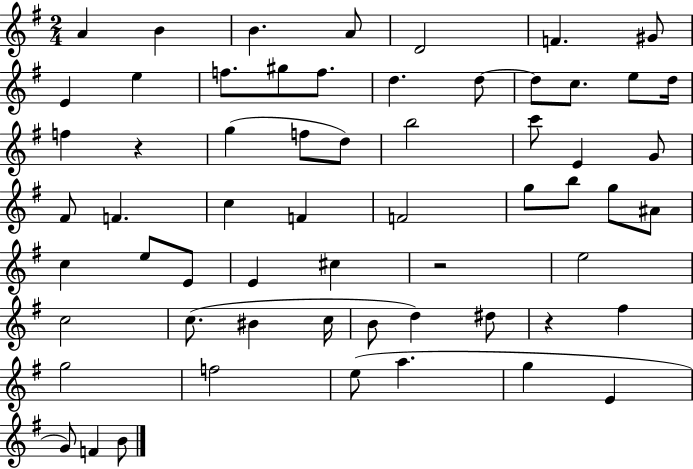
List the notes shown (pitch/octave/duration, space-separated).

A4/q B4/q B4/q. A4/e D4/h F4/q. G#4/e E4/q E5/q F5/e. G#5/e F5/e. D5/q. D5/e D5/e C5/e. E5/e D5/s F5/q R/q G5/q F5/e D5/e B5/h C6/e E4/q G4/e F#4/e F4/q. C5/q F4/q F4/h G5/e B5/e G5/e A#4/e C5/q E5/e E4/e E4/q C#5/q R/h E5/h C5/h C5/e. B#4/q C5/s B4/e D5/q D#5/e R/q F#5/q G5/h F5/h E5/e A5/q. G5/q E4/q G4/e F4/q B4/e